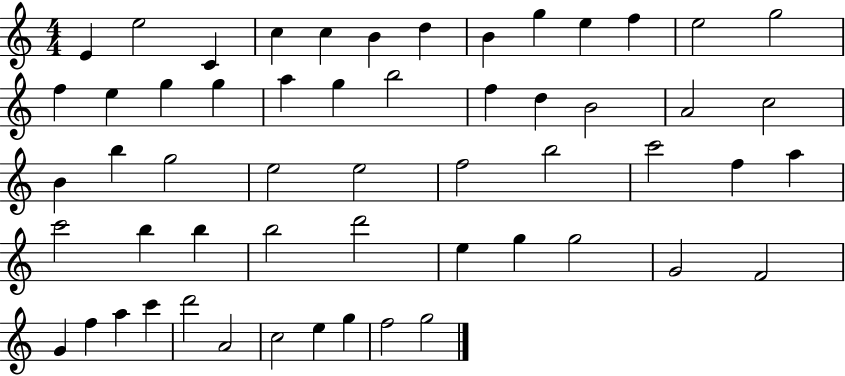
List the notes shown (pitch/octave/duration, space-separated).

E4/q E5/h C4/q C5/q C5/q B4/q D5/q B4/q G5/q E5/q F5/q E5/h G5/h F5/q E5/q G5/q G5/q A5/q G5/q B5/h F5/q D5/q B4/h A4/h C5/h B4/q B5/q G5/h E5/h E5/h F5/h B5/h C6/h F5/q A5/q C6/h B5/q B5/q B5/h D6/h E5/q G5/q G5/h G4/h F4/h G4/q F5/q A5/q C6/q D6/h A4/h C5/h E5/q G5/q F5/h G5/h